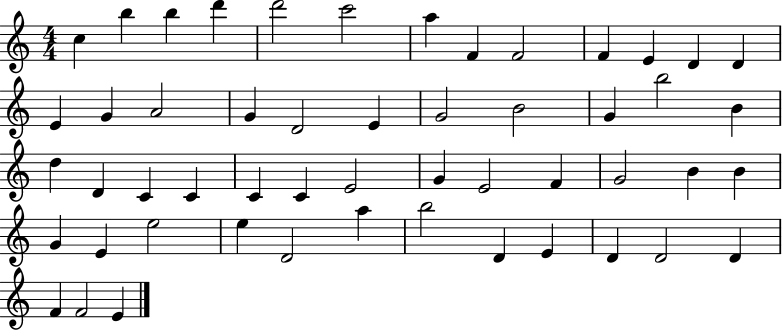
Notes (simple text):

C5/q B5/q B5/q D6/q D6/h C6/h A5/q F4/q F4/h F4/q E4/q D4/q D4/q E4/q G4/q A4/h G4/q D4/h E4/q G4/h B4/h G4/q B5/h B4/q D5/q D4/q C4/q C4/q C4/q C4/q E4/h G4/q E4/h F4/q G4/h B4/q B4/q G4/q E4/q E5/h E5/q D4/h A5/q B5/h D4/q E4/q D4/q D4/h D4/q F4/q F4/h E4/q